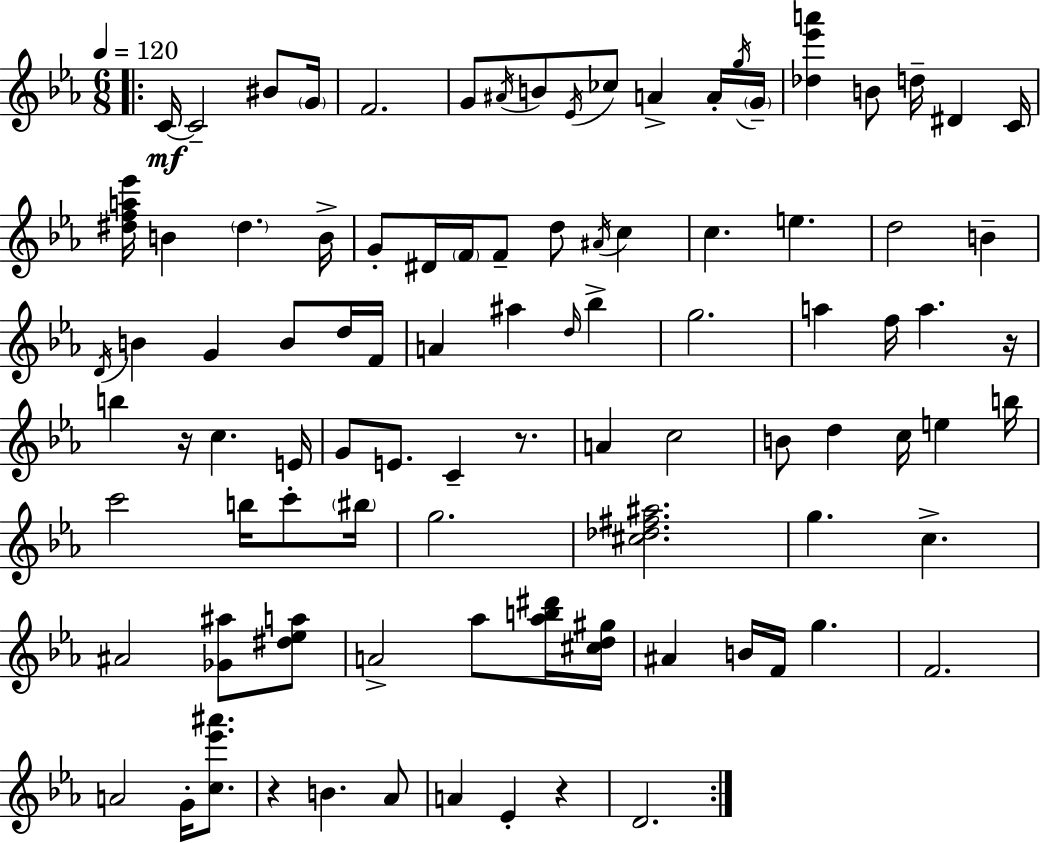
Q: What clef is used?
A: treble